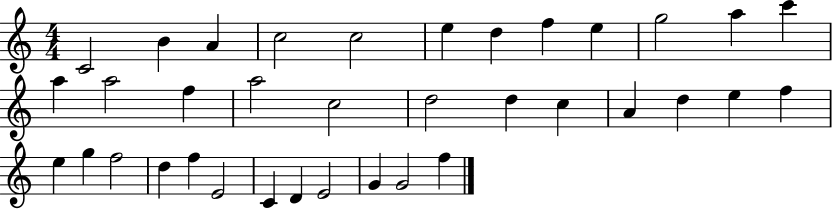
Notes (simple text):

C4/h B4/q A4/q C5/h C5/h E5/q D5/q F5/q E5/q G5/h A5/q C6/q A5/q A5/h F5/q A5/h C5/h D5/h D5/q C5/q A4/q D5/q E5/q F5/q E5/q G5/q F5/h D5/q F5/q E4/h C4/q D4/q E4/h G4/q G4/h F5/q